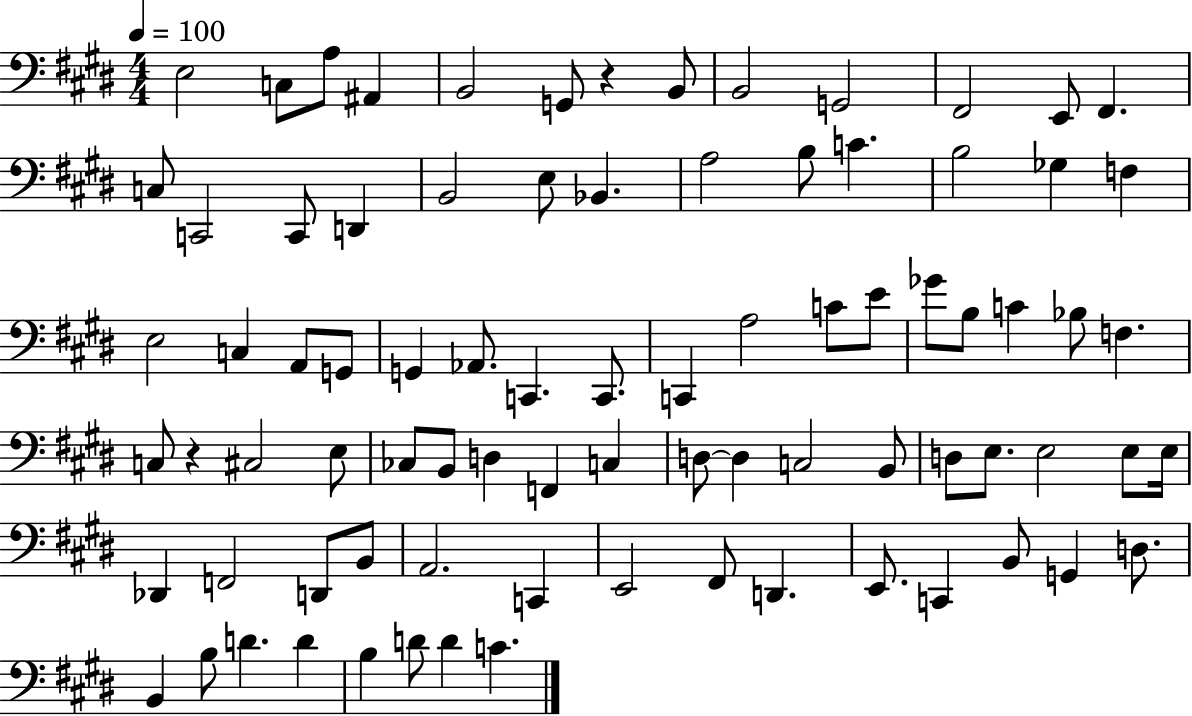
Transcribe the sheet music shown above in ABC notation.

X:1
T:
M:4/4
L:1/8
Q:1/4=100
K:E clef=bass
E,4 =C, A, ^A,,2 | B,,4 =G,, z2 B,, | B,,4 =G,,4 | F,,4 E,, F,,3 |
=C, =C,,4 =C,, =D,,2 | B,,4 E, _B,,3 | A,4 B, =C3 | B,4 _G,2 =F,2 |
E,4 =C,2 A,, =G,, | =G,,2 _A,,3/2 =C,,3 =C,,3/2 | =C,,2 A,4 =C E | _G B, =C2 _B, =F,3 |
=C, z2 ^C,4 E, | _C, B,, =D,2 =F,,2 =C,2 | =D,- =D,2 =C,4 B,, | =D, E,3/2 E,4 E, E,/2 |
_D,,2 =F,,4 =D,, B,, | A,,6 =C,,2 | E,,4 F,, =D,,3 | E,,3/2 =C,,2 B,, =G,,2 =D,3/2 |
B,,2 B, =D3 =D2 | B,2 =D =D2 =C3 |]